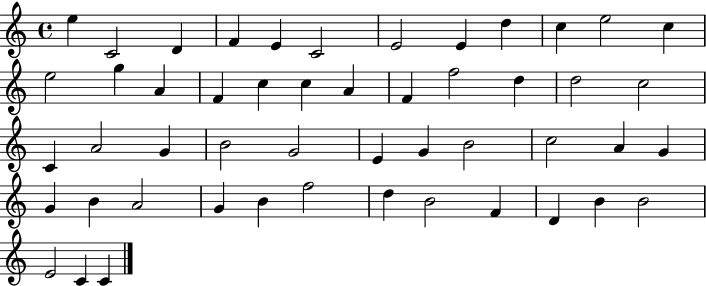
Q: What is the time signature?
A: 4/4